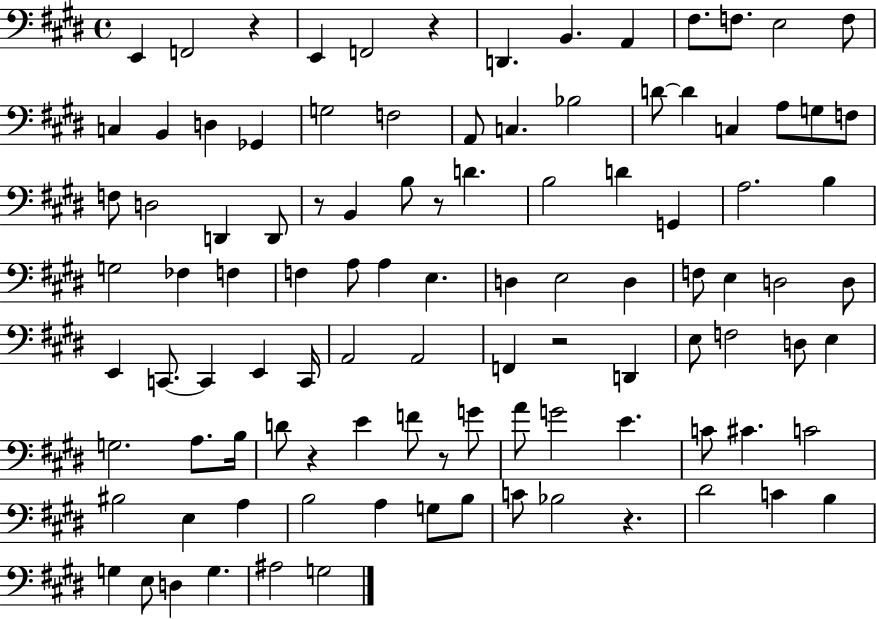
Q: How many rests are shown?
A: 8